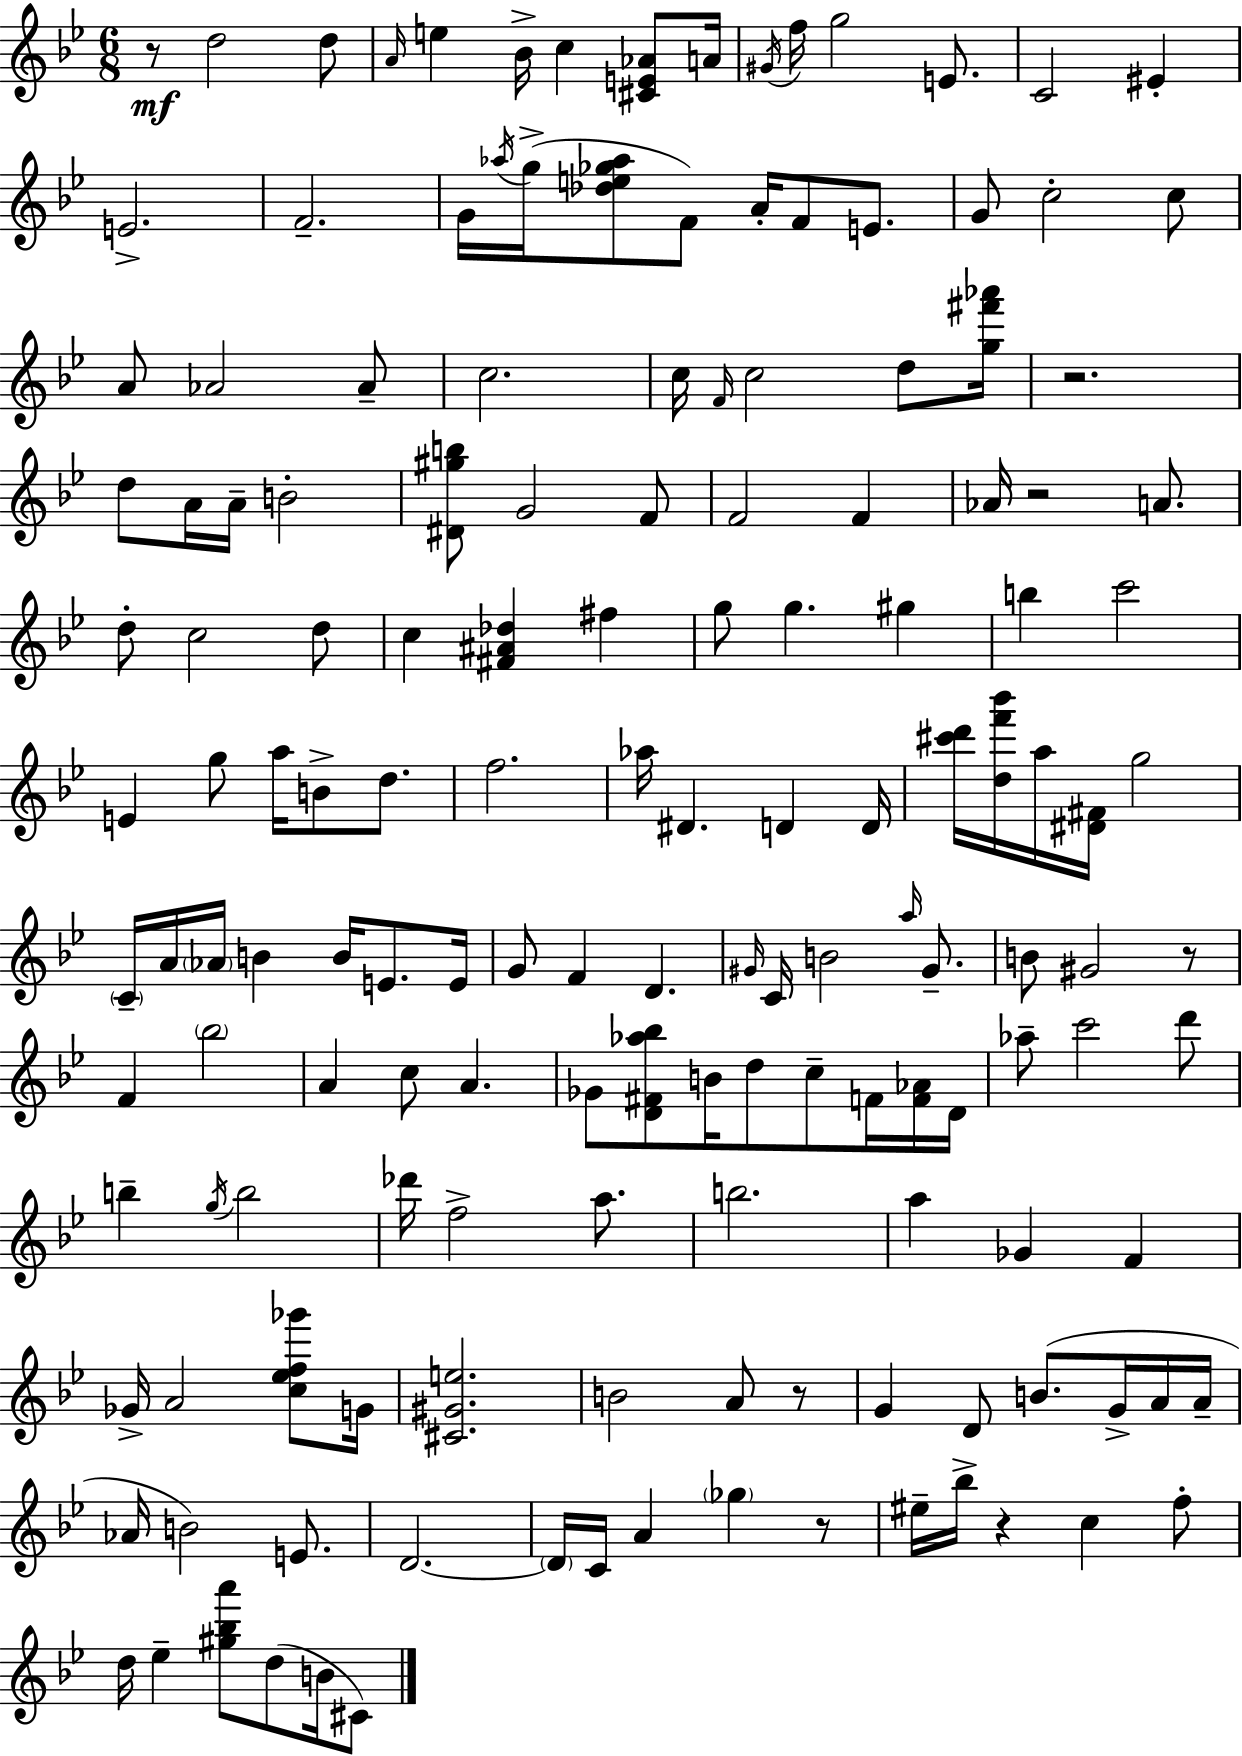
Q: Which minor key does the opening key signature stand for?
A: G minor